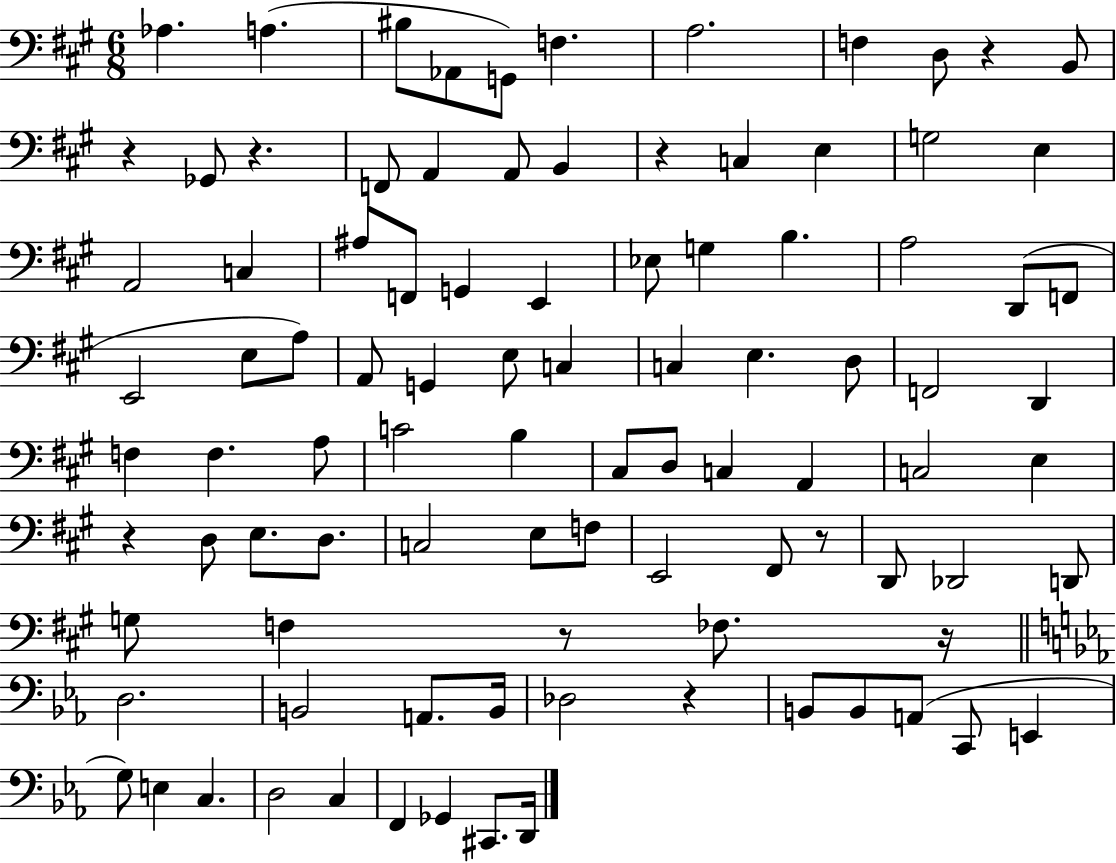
{
  \clef bass
  \numericTimeSignature
  \time 6/8
  \key a \major
  aes4. a4.( | bis8 aes,8 g,8) f4. | a2. | f4 d8 r4 b,8 | \break r4 ges,8 r4. | f,8 a,4 a,8 b,4 | r4 c4 e4 | g2 e4 | \break a,2 c4 | ais8 f,8 g,4 e,4 | ees8 g4 b4. | a2 d,8( f,8 | \break e,2 e8 a8) | a,8 g,4 e8 c4 | c4 e4. d8 | f,2 d,4 | \break f4 f4. a8 | c'2 b4 | cis8 d8 c4 a,4 | c2 e4 | \break r4 d8 e8. d8. | c2 e8 f8 | e,2 fis,8 r8 | d,8 des,2 d,8 | \break g8 f4 r8 fes8. r16 | \bar "||" \break \key ees \major d2. | b,2 a,8. b,16 | des2 r4 | b,8 b,8 a,8( c,8 e,4 | \break g8) e4 c4. | d2 c4 | f,4 ges,4 cis,8. d,16 | \bar "|."
}